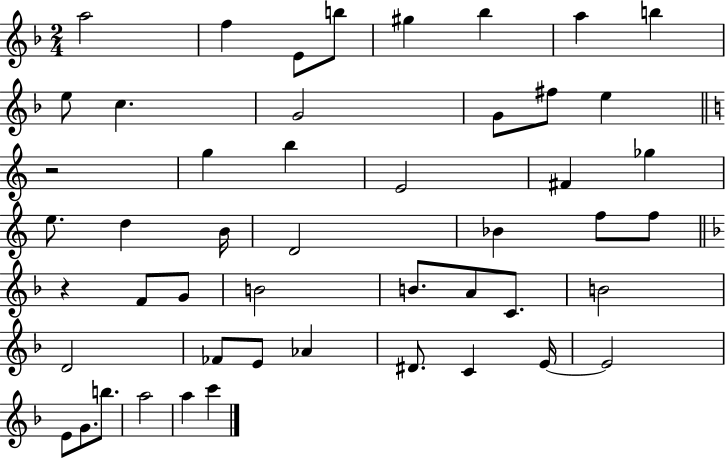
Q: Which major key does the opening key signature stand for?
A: F major